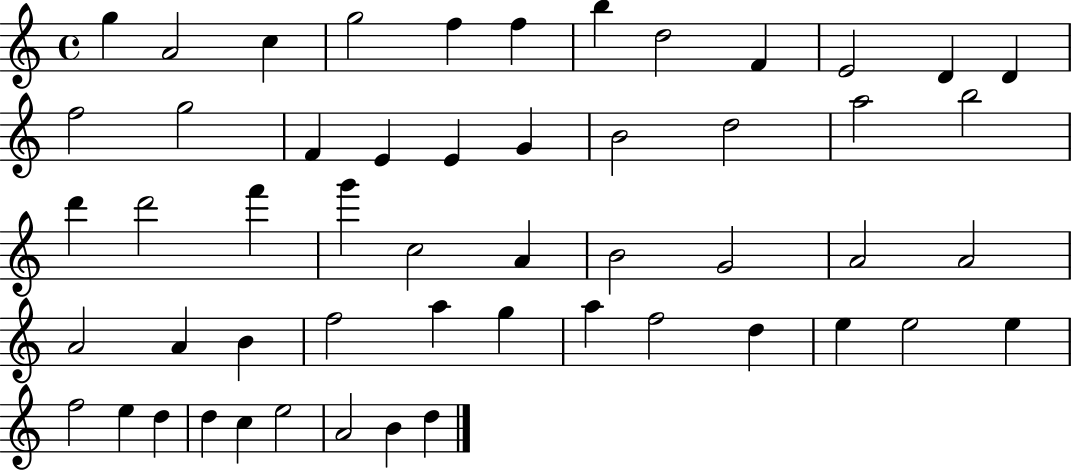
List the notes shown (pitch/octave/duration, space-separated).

G5/q A4/h C5/q G5/h F5/q F5/q B5/q D5/h F4/q E4/h D4/q D4/q F5/h G5/h F4/q E4/q E4/q G4/q B4/h D5/h A5/h B5/h D6/q D6/h F6/q G6/q C5/h A4/q B4/h G4/h A4/h A4/h A4/h A4/q B4/q F5/h A5/q G5/q A5/q F5/h D5/q E5/q E5/h E5/q F5/h E5/q D5/q D5/q C5/q E5/h A4/h B4/q D5/q